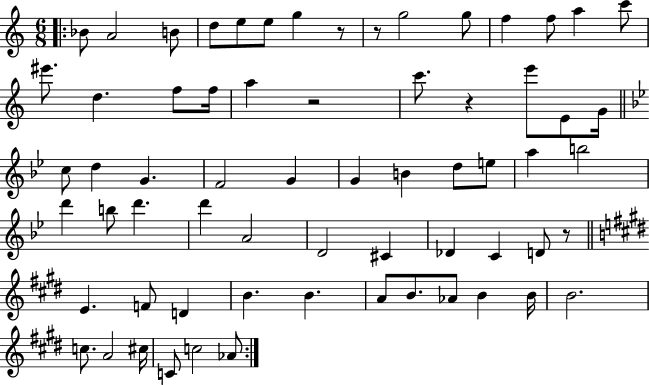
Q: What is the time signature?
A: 6/8